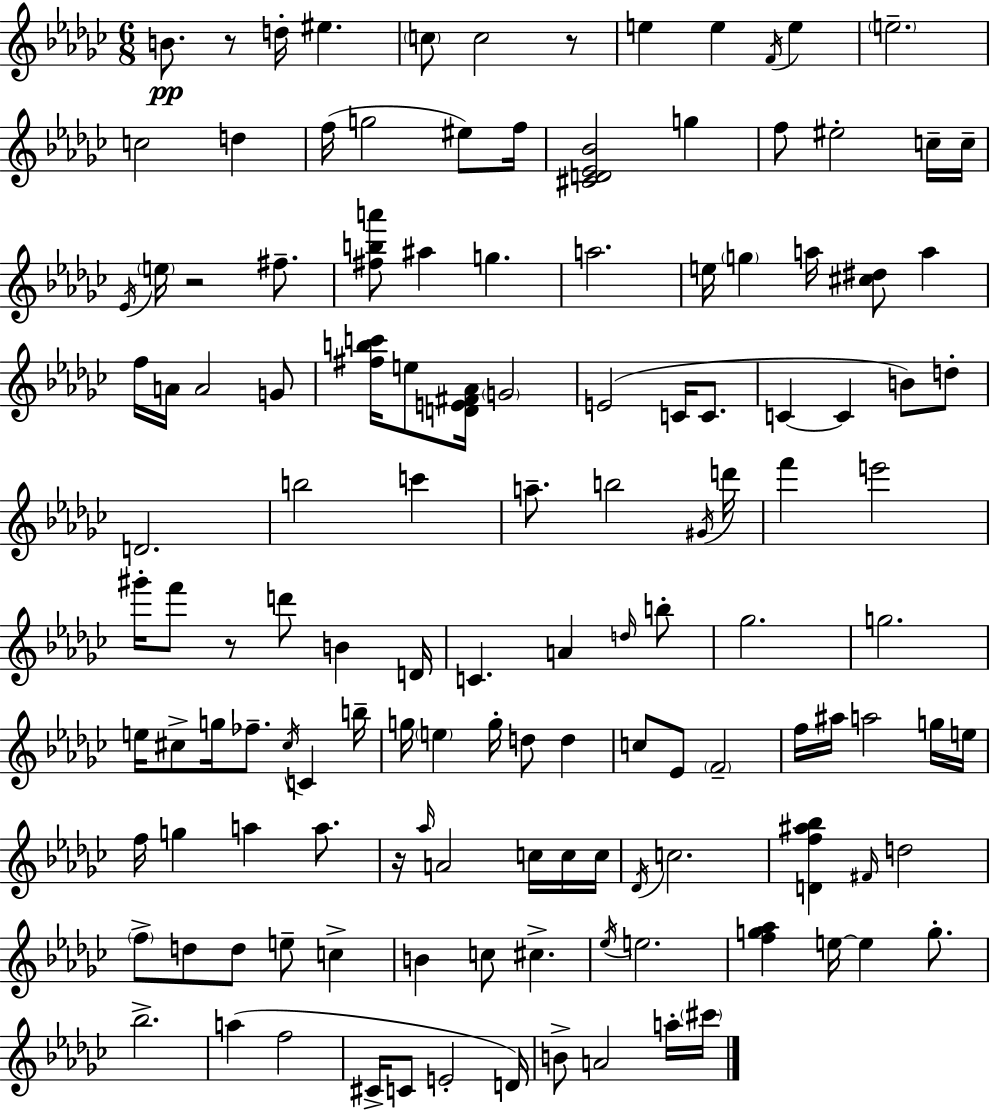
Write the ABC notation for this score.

X:1
T:
M:6/8
L:1/8
K:Ebm
!pp!=B3/2 z .=d/2 ^e3 | =c =c4 z | =e2 =e2 {/F/2} =e2 | !tenuto!=e6 |
=c4 =d2 | (f/2 =g4 ^e) f/2 | [^C=DEB]4 =g2 | f .^e4 !tenuto!=c/2 !tenuto!=c/2 |
{/E/2} =e/2 z4 !tenuto!^f3/2 | [^f=b=a'] ^a2 =g3 | =a6 | =e/2 =g2 =a/2 [^c^d] =a2 |
f/2 =A/2 =A4 =G | [^f=b=c']/2 =e [=D=E^FA]/2 =G4 | (=E4 =C/2 =C3/2 | =C2- =C2 =B) .=d |
=D6 | =b4 =c'2 | !tenuto!=a3/2 =b4 {/^G/2} =d'/2 | f'2 =e'4 |
.^g'/2 f' z =d' =B2 =D/2 | =C3 =A2 {=d/2} .=b | g6 | =g6 |
=e/2 !accent!^c =g/2 !tenuto!_f3/2 {/^c/2} =C2 !tenuto!=b/2 | =g/2 =e2 .=g/2 =d =d2 | =c E !tenuto!F4 | f/2 ^a/2 =a4 =g/2 =e/2 |
f/2 =g2 =a2 =a3/2 | z/2 {a/2} =A4 =c/2 =c/2 =c/2 | {/D/2} =c6 | [=Df^ab]2 {^F/2} =d4 |
!accent!f =d =d !tenuto!=e !accent!=c2 | =B2 =c !accent!^c3 | {/e/2} =e6 | [f=ga]2 =e/2- =e2 .=g3/2 |
!accent!b6 | (=a2 f4 | !accent!^C/2 =C .=E4 =D/2) | !accent!=B =A4 .=a/2 ^c'/2 |]